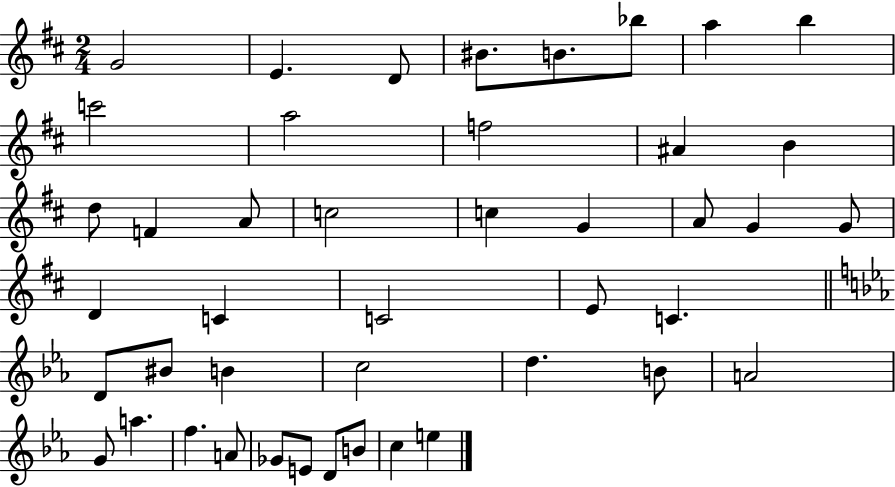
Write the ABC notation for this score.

X:1
T:
M:2/4
L:1/8
K:D
G4 | E3 D | ^B3/2 =B3/2 _b | a2 b2 |
=c'4 | a4 | =f4 | ^A2 B2 |
d =F2 A | =c4 | =c2 G2 | A G2 G |
D2 =C2 | =C4 | E =C3 ||
K:Eb
D ^B =B2 | c4 | d3 =B | =A4 |
G =a3 | f3 =A | _G =E D =B | c2 =e2 |]